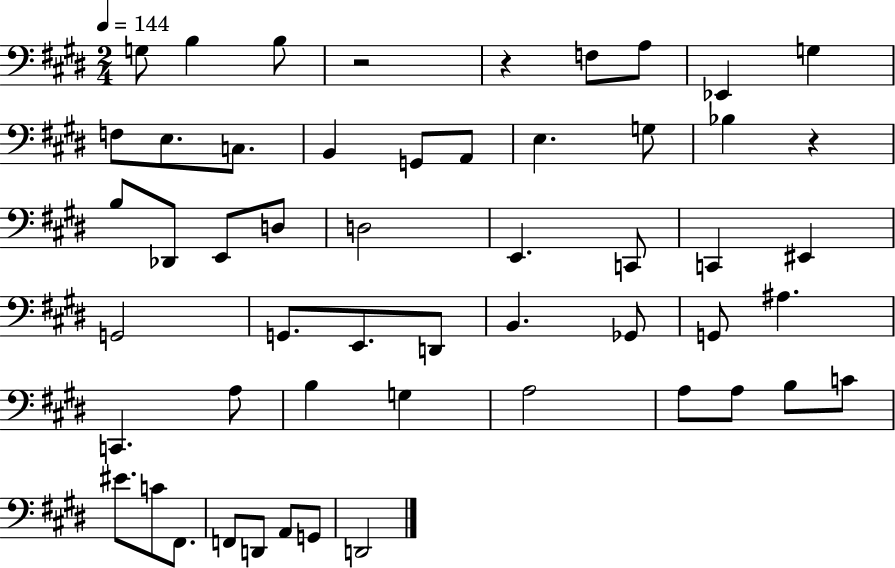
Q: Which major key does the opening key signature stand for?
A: E major